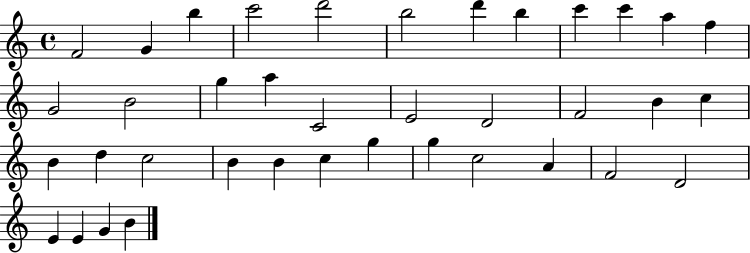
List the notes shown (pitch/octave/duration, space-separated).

F4/h G4/q B5/q C6/h D6/h B5/h D6/q B5/q C6/q C6/q A5/q F5/q G4/h B4/h G5/q A5/q C4/h E4/h D4/h F4/h B4/q C5/q B4/q D5/q C5/h B4/q B4/q C5/q G5/q G5/q C5/h A4/q F4/h D4/h E4/q E4/q G4/q B4/q